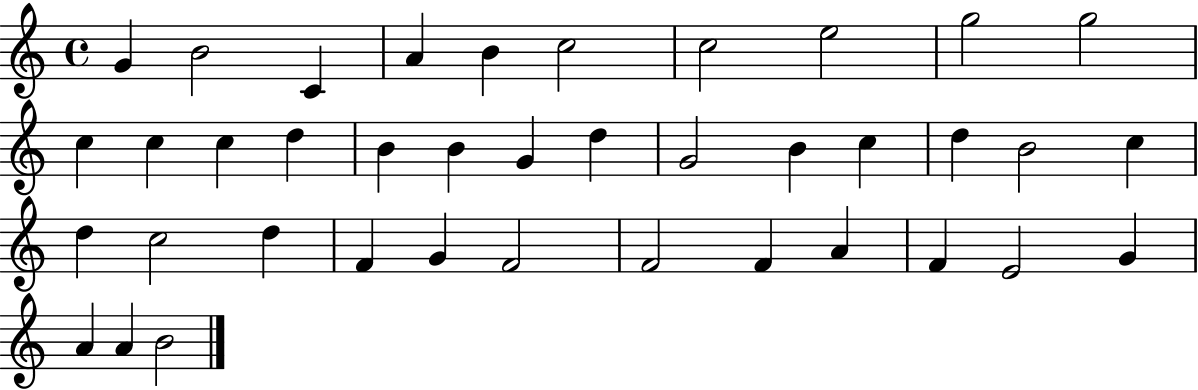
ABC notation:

X:1
T:
M:C
L:1/8
K:C
G2 B4 C2 | A2 B2 c4 | c4 e4 | g4 g4 |
c2 c2 c2 d2 | B2 B2 G2 d2 | G4 B2 c2 | d2 B4 c2 |
d2 c4 d2 | F2 G2 F4 | F4 F2 A2 | F2 E4 G2 |
A2 A2 B4 |]